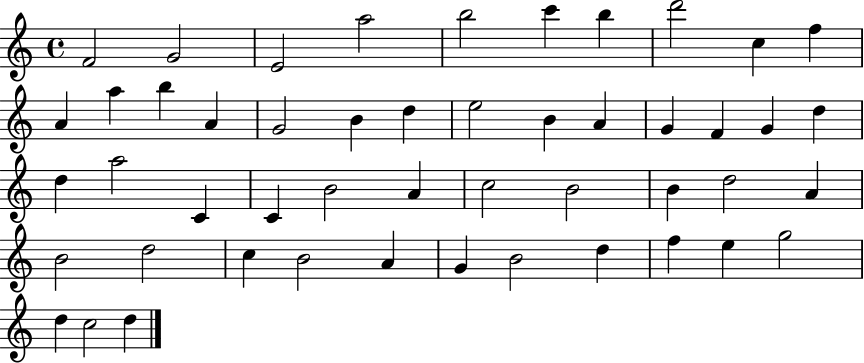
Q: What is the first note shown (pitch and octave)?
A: F4